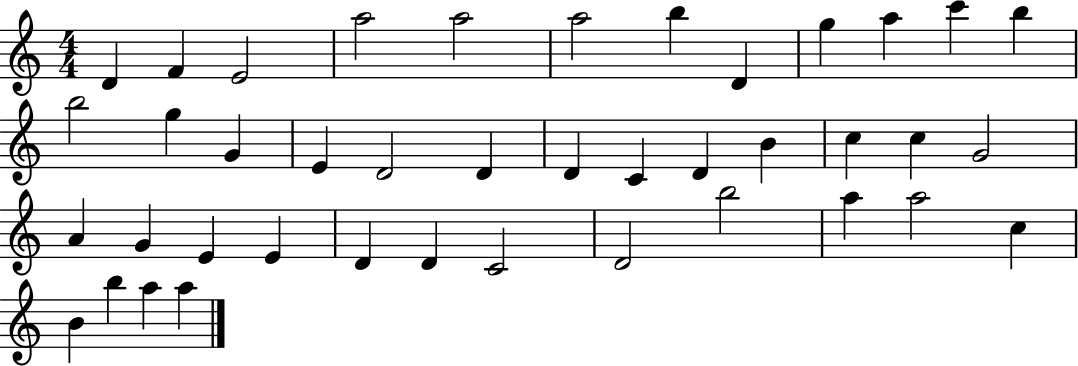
{
  \clef treble
  \numericTimeSignature
  \time 4/4
  \key c \major
  d'4 f'4 e'2 | a''2 a''2 | a''2 b''4 d'4 | g''4 a''4 c'''4 b''4 | \break b''2 g''4 g'4 | e'4 d'2 d'4 | d'4 c'4 d'4 b'4 | c''4 c''4 g'2 | \break a'4 g'4 e'4 e'4 | d'4 d'4 c'2 | d'2 b''2 | a''4 a''2 c''4 | \break b'4 b''4 a''4 a''4 | \bar "|."
}